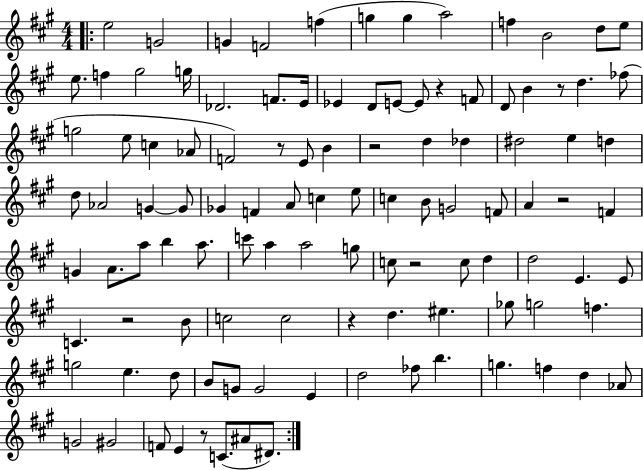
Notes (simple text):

E5/h G4/h G4/q F4/h F5/q G5/q G5/q A5/h F5/q B4/h D5/e E5/e E5/e. F5/q G#5/h G5/s Db4/h. F4/e. E4/s Eb4/q D4/e E4/e E4/e R/q F4/e D4/e B4/q R/e D5/q. Fb5/e G5/h E5/e C5/q Ab4/e F4/h R/e E4/e B4/q R/h D5/q Db5/q D#5/h E5/q D5/q D5/e Ab4/h G4/q G4/e Gb4/q F4/q A4/e C5/q E5/e C5/q B4/e G4/h F4/e A4/q R/h F4/q G4/q A4/e. A5/e B5/q A5/e. C6/e A5/q A5/h G5/e C5/e R/h C5/e D5/q D5/h E4/q. E4/e C4/q. R/h B4/e C5/h C5/h R/q D5/q. E#5/q. Gb5/e G5/h F5/q. G5/h E5/q. D5/e B4/e G4/e G4/h E4/q D5/h Fb5/e B5/q. G5/q. F5/q D5/q Ab4/e G4/h G#4/h F4/e E4/q R/e C4/e. A#4/e D#4/e.